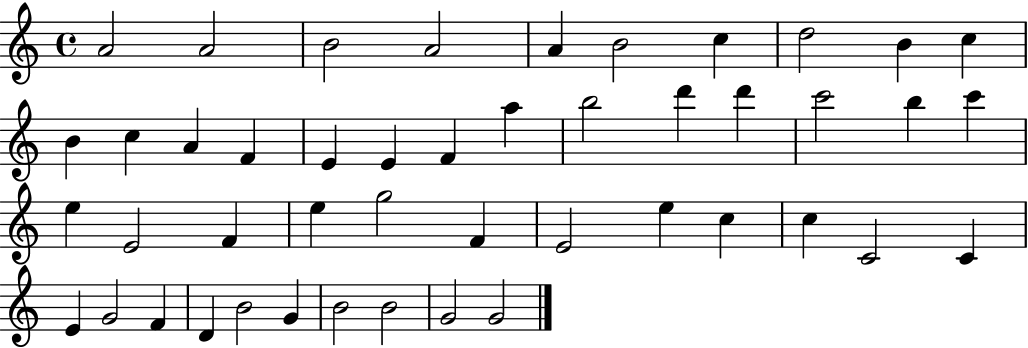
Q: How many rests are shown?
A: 0